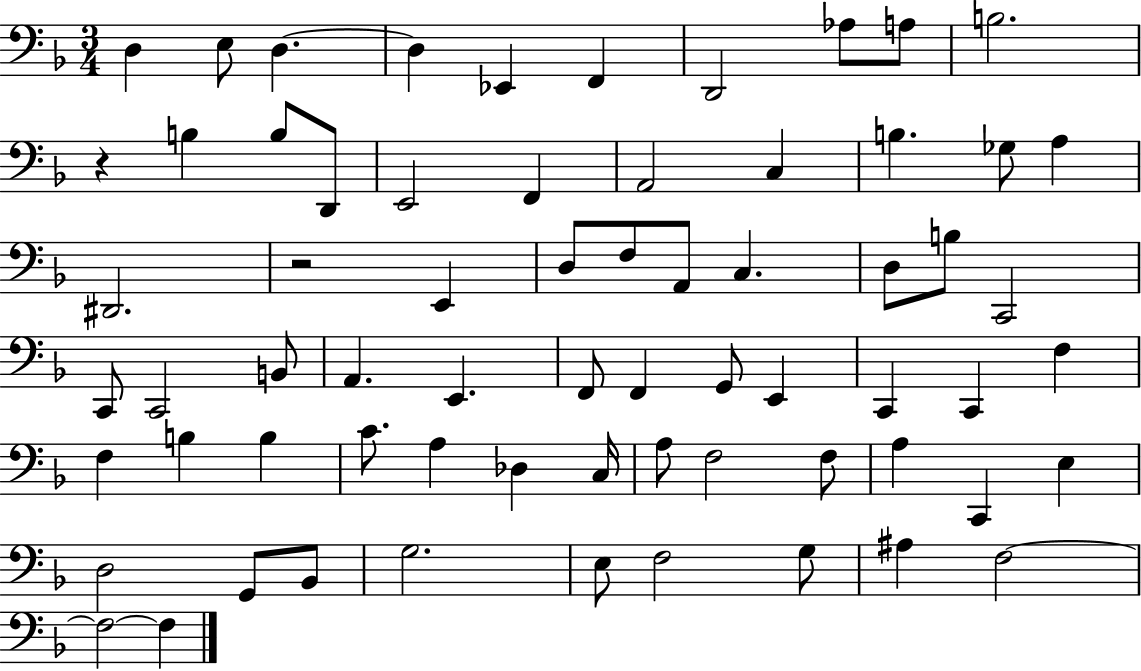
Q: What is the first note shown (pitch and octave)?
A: D3